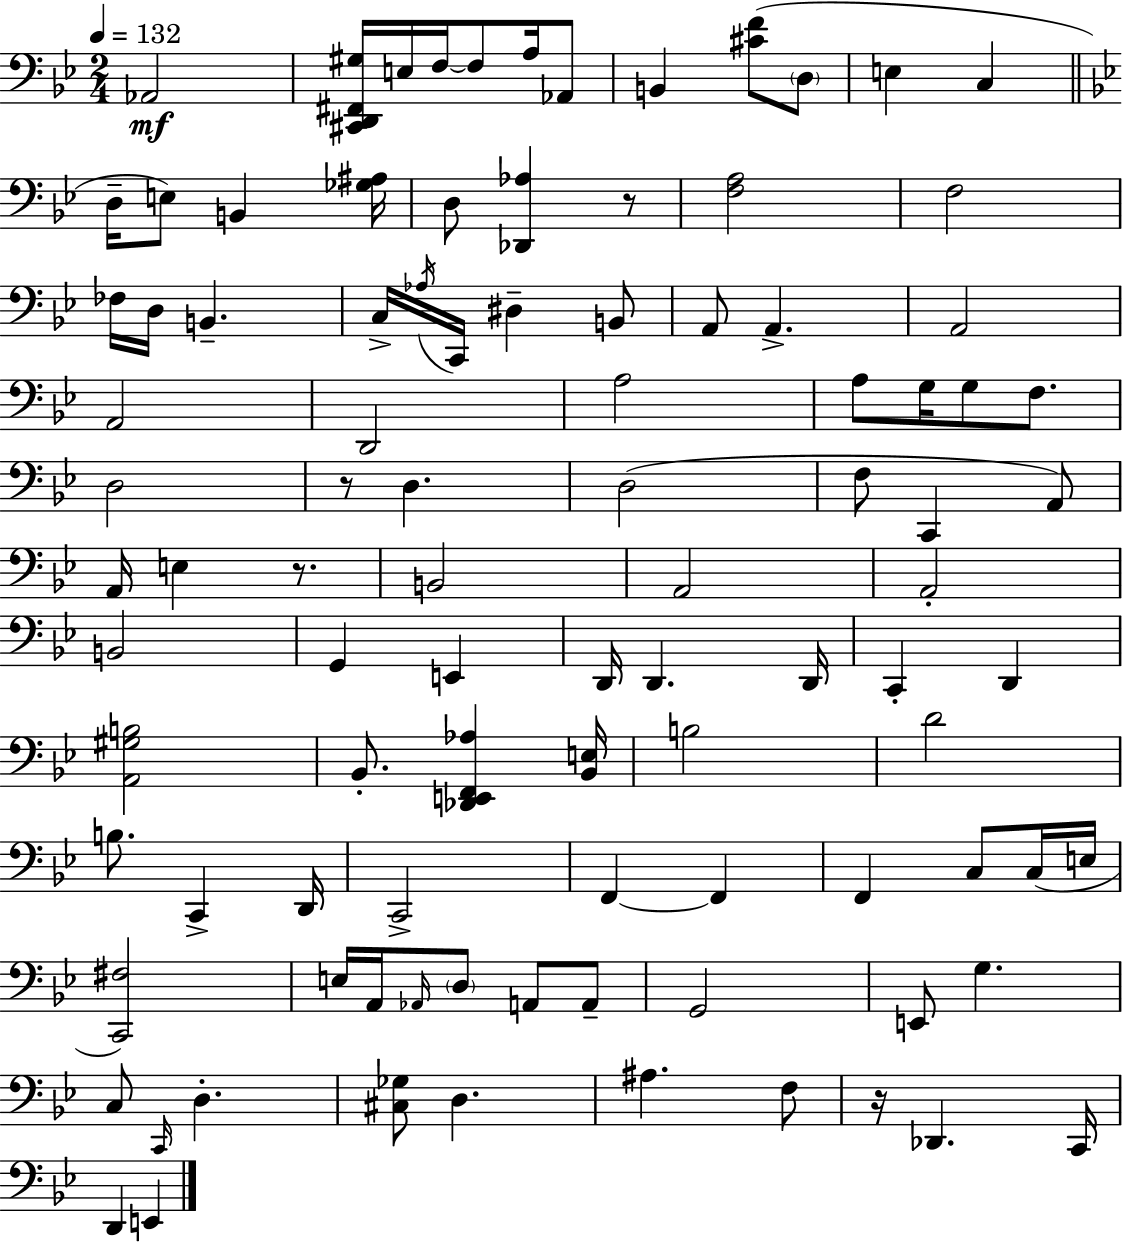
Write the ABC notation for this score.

X:1
T:
M:2/4
L:1/8
Q:1/4=132
K:Bb clef=bass
!mf!_A,,4 | [^C,,D,,^F,,^G,]/2 =E,/2 =F,/2- =F, A,/2 _A,, | =B,,2 ([^CF] D, | =E,2 C,2 ||
K:Bb clef=bass
!tenuto!D,/2 =E,) =B,,2 [_G,^A,]/2 | D, [_D,,_A,]2 z | [F,A,]4 | F,4 |
_F,/2 D,/2 !tenuto!=B,,3 | !accent!C,/2 {/_A,/2} C,,/2 !tenuto!^D,2 =B,, | A,, !accent!A,,3 | A,,4 |
A,,4 | D,,4 | A,4 | A, G,/2 G, F,3/2 |
D,4 | z D,3 | (D,4 | F, C,,2 A,,) |
A,,/2 =E,2 z3/2 | =B,,4 | A,,4 | .A,,4 |
=B,,4 | G,,2 =E,,2 | D,,/2 D,,3 D,,/2 | .C,,2 D,,2 |
[A,,^G,=B,]4 | .B,,3/2 [_D,,=E,,F,,_A,]2 [B,,=E,]/2 | =B,4 | D4 |
=B,3/2 !accent!C,,2 D,,/2 | !accent!C,,4 | F,,2- F,,2 | F,,2 C, (C,/2 =E,/2 |
[C,,^F,]4) | =E,/2 A,,/2 {_A,,/2} D, =A,, !tenuto!=A,, | G,,4 | =E,, G,3 |
C, {C,,/2} .D,3 | [^C,_G,] D,3 | ^A,3 F, | z/2 _D,,3 C,,/2 |
D,,2 =E,,2 |]